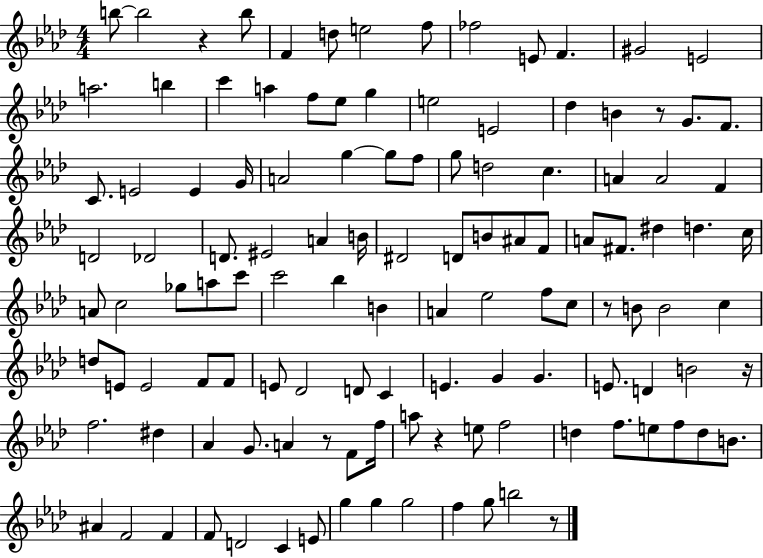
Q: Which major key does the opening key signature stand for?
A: Ab major